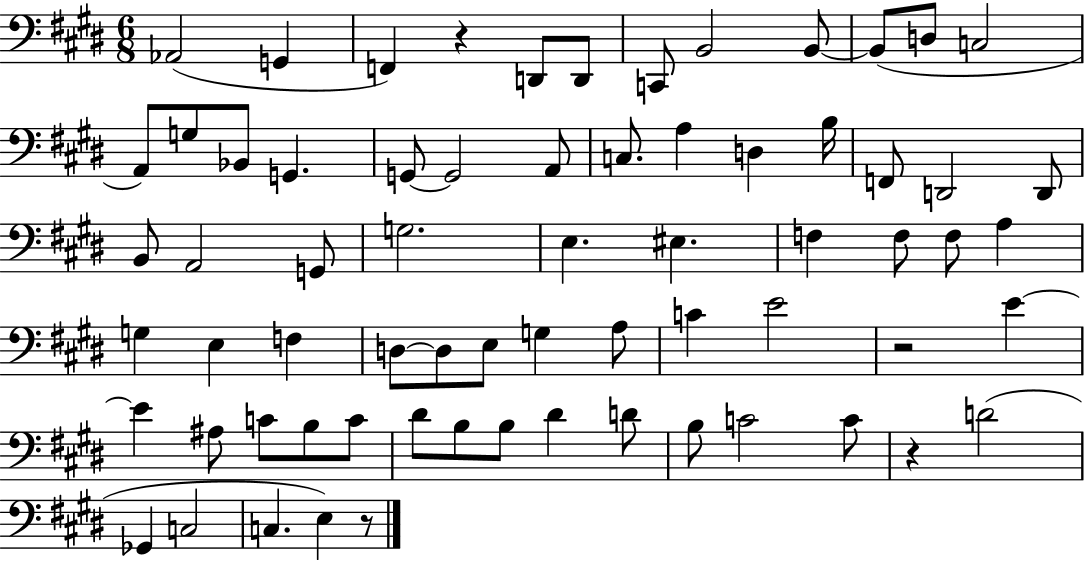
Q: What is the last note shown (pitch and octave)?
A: E3